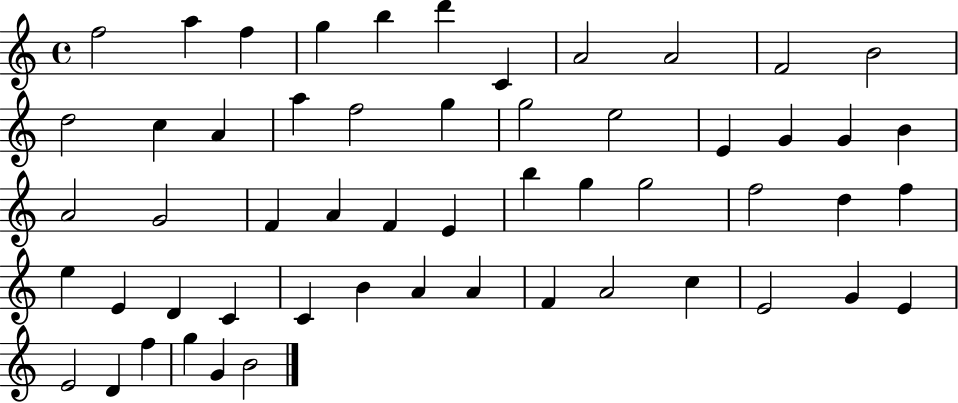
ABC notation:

X:1
T:
M:C
L:1/8
K:C
f4 a2 f2 | g2 b2 d'2 C2 | A4 A4 | F4 B4 |
d4 c2 A2 | a2 f4 g2 | g4 e4 | E2 G2 G2 B2 |
A4 G4 | F2 A2 F2 E2 | b2 g2 g4 | f4 d2 f2 |
e2 E2 D2 C2 | C2 B2 A2 A2 | F2 A4 c2 | E4 G2 E2 |
E4 D2 f2 | g2 G2 B4 |]